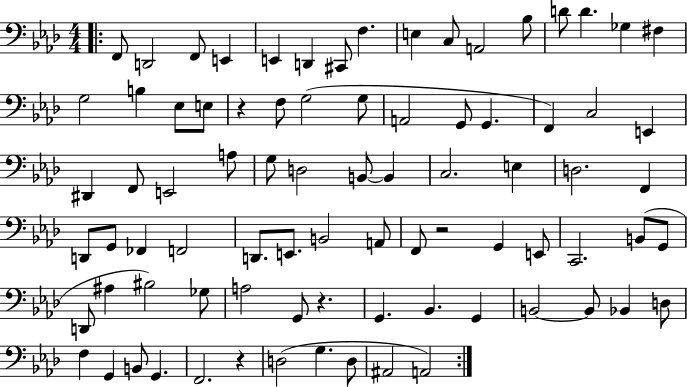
F2/e D2/h F2/e E2/q E2/q D2/q C#2/e F3/q. E3/q C3/e A2/h Bb3/e D4/e D4/q. Gb3/q F#3/q G3/h B3/q Eb3/e E3/e R/q F3/e G3/h G3/e A2/h G2/e G2/q. F2/q C3/h E2/q D#2/q F2/e E2/h A3/e G3/e D3/h B2/e B2/q C3/h. E3/q D3/h. F2/q D2/e G2/e Fb2/q F2/h D2/e. E2/e. B2/h A2/e F2/e R/h G2/q E2/e C2/h. B2/e G2/e D2/e A#3/q B#3/h Gb3/e A3/h G2/e R/q. G2/q. Bb2/q. G2/q B2/h B2/e Bb2/q D3/e F3/q G2/q B2/e G2/q. F2/h. R/q D3/h G3/q. D3/e A#2/h A2/h